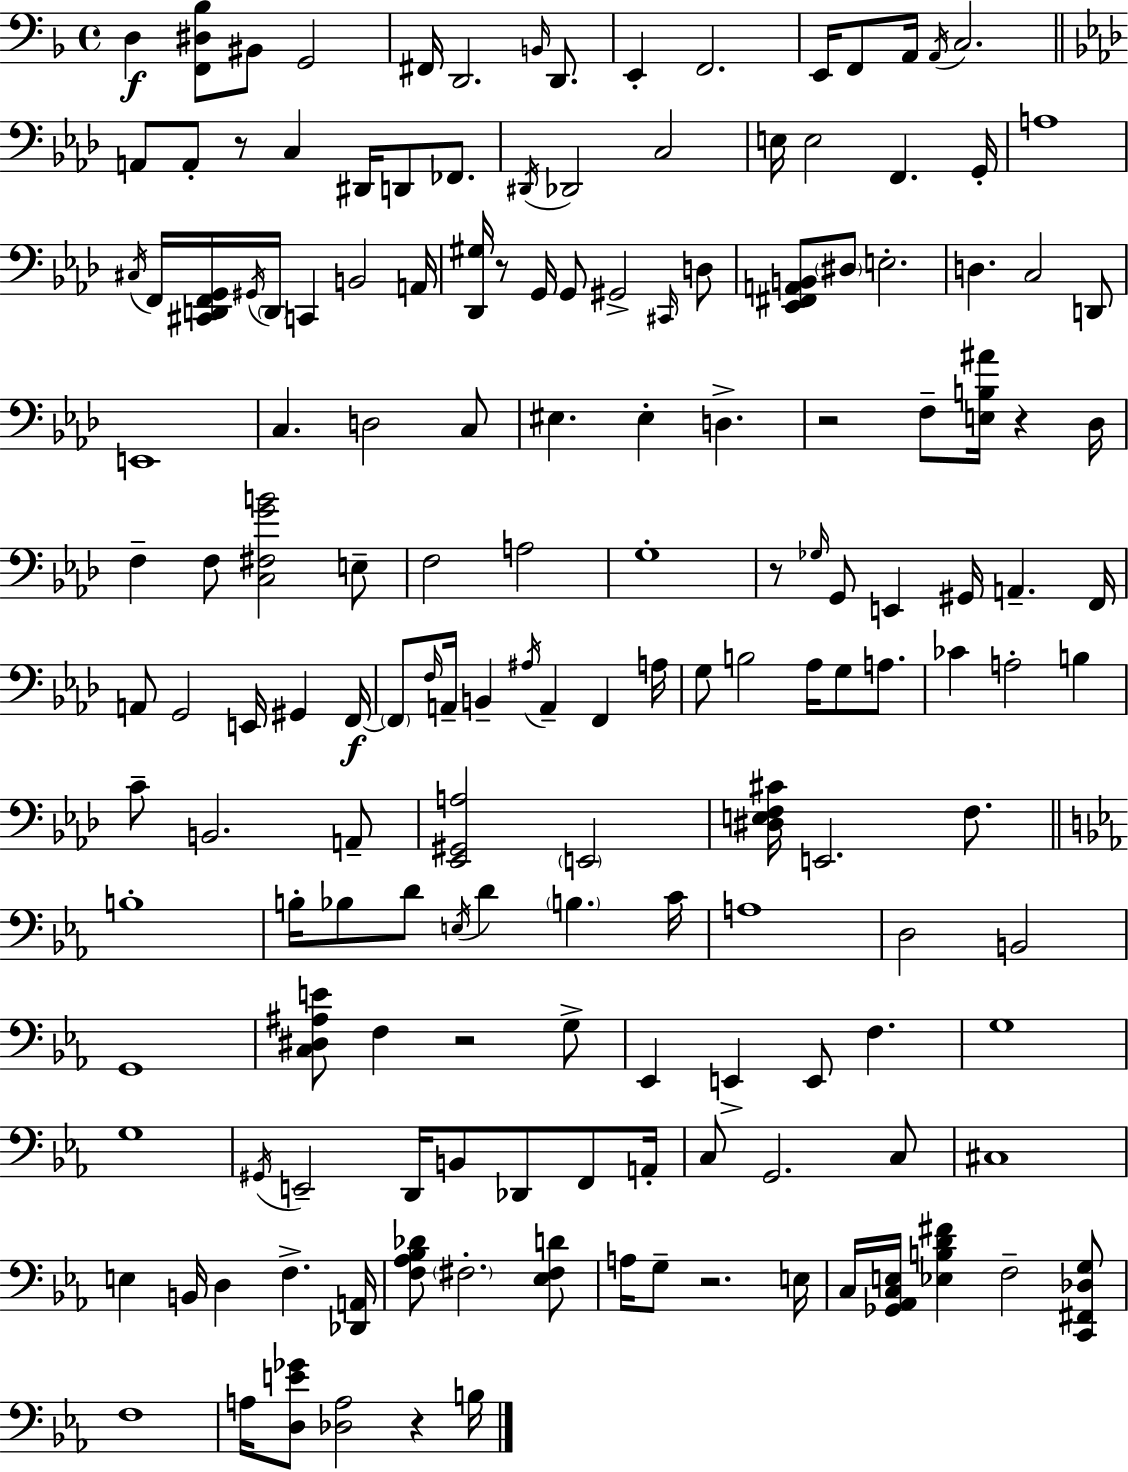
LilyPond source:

{
  \clef bass
  \time 4/4
  \defaultTimeSignature
  \key f \major
  d4\f <f, dis bes>8 bis,8 g,2 | fis,16 d,2. \grace { b,16 } d,8. | e,4-. f,2. | e,16 f,8 a,16 \acciaccatura { a,16 } c2. | \break \bar "||" \break \key f \minor a,8 a,8-. r8 c4 dis,16 d,8 fes,8. | \acciaccatura { dis,16 } des,2 c2 | e16 e2 f,4. g,16-. | a1 | \break \acciaccatura { cis16 } f,16 <cis, d, f, g,>16 \acciaccatura { gis,16 } \parenthesize d,16 c,4 b,2 a,16 | <des, gis>16 r8 g,16 g,8 gis,2-> \grace { cis,16 } d8 | <ees, fis, a, b,>8 \parenthesize dis8 e2.-. | d4. c2 d,8 | \break e,1 | c4. d2 c8 | eis4. eis4-. d4.-> | r2 f8-- <e b ais'>16 r4 des16 | \break f4-- f8 <c fis g' b'>2 e8-- | f2 a2 | g1-. | r8 \grace { ges16 } g,8 e,4 gis,16 a,4.-- f,16 | \break a,8 g,2 e,16 gis,4 f,16~\f | \parenthesize f,8 \grace { f16 } a,16-- b,4-- \acciaccatura { ais16 } a,4-- f,4 a16 | g8 b2 aes16 g8 a8. | ces'4 a2-. b4 | \break c'8-- b,2. a,8-- | <ees, gis, a>2 \parenthesize e,2 | <dis e f cis'>16 e,2. f8. | \bar "||" \break \key c \minor b1-. | b16-. bes8 d'8 \acciaccatura { e16 } d'4 \parenthesize b4. c'16 | a1 | d2 b,2 | \break g,1 | <c dis ais e'>8 f4 r2 g8-> | ees,4 e,4-> e,8 f4. | g1 | \break g1 | \acciaccatura { gis,16 } e,2-- d,16 b,8 des,8 f,8 a,16-. | c8 g,2. c8 | cis1 | \break e4 b,16 d4 f4.-> <des, a,>16 | <f aes bes des'>8 \parenthesize fis2.-. <ees fis d'>8 | a16 g8-- r2. e16 | c16 <ges, aes, c e>16 <ees b d' fis'>4 f2-- <c, fis, des g>8 | \break f1 | a16 <d e' ges'>8 <des a>2 r4 b16 | \bar "|."
}